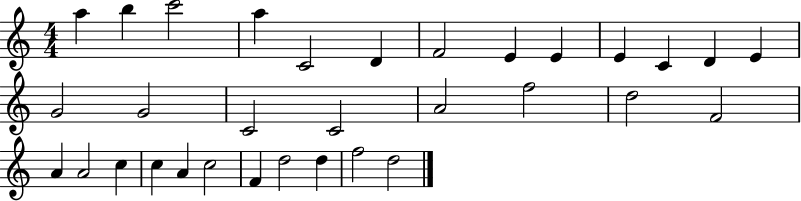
X:1
T:
M:4/4
L:1/8
K:C
a2 b2 c'4 | a2 C4 D2 | F4 E2 E2 | E2 C2 D2 E2 |
G4 G4 | C4 C4 | A4 f4 | d4 F4 |
A2 A4 c2 | c2 A2 c4 | F2 d4 d2 | f4 d4 |]